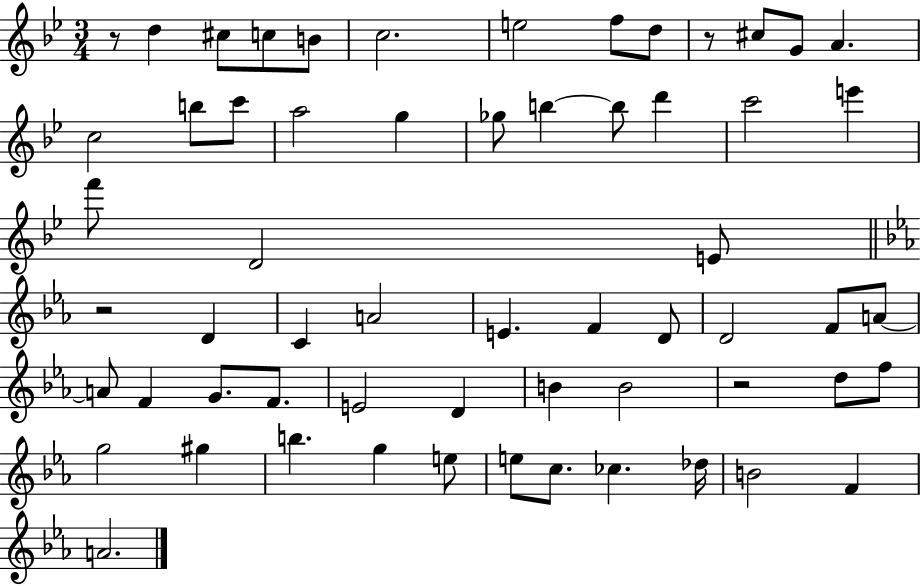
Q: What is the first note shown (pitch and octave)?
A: D5